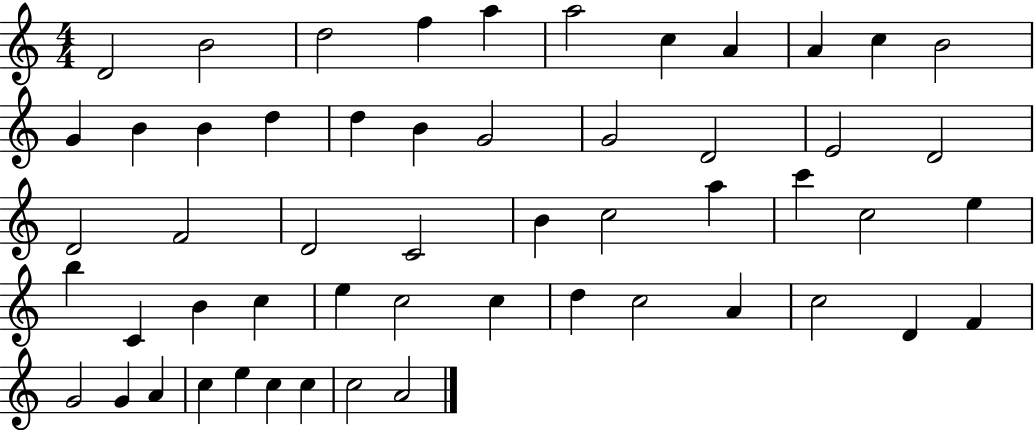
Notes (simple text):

D4/h B4/h D5/h F5/q A5/q A5/h C5/q A4/q A4/q C5/q B4/h G4/q B4/q B4/q D5/q D5/q B4/q G4/h G4/h D4/h E4/h D4/h D4/h F4/h D4/h C4/h B4/q C5/h A5/q C6/q C5/h E5/q B5/q C4/q B4/q C5/q E5/q C5/h C5/q D5/q C5/h A4/q C5/h D4/q F4/q G4/h G4/q A4/q C5/q E5/q C5/q C5/q C5/h A4/h